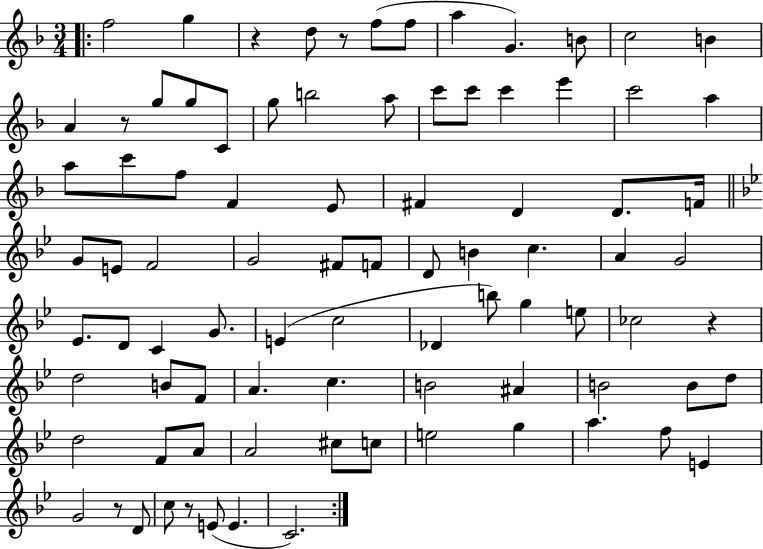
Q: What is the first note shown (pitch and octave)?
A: F5